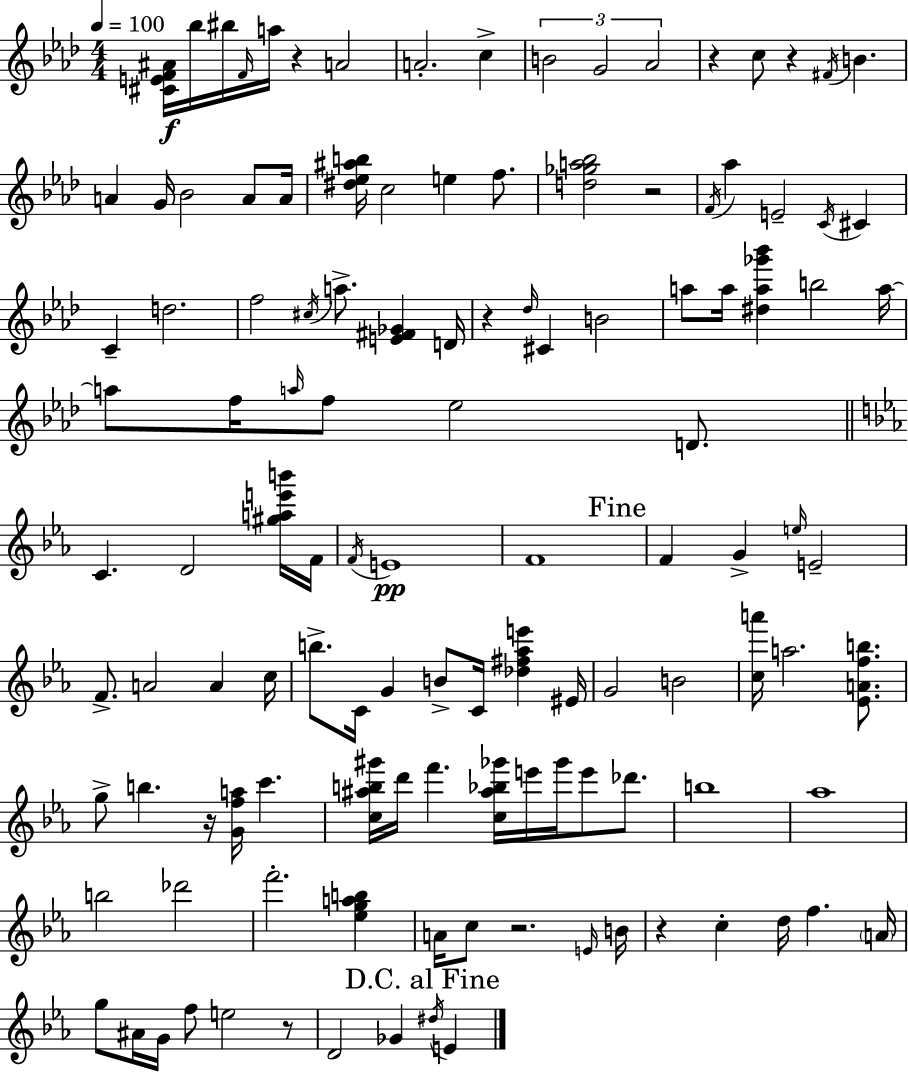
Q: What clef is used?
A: treble